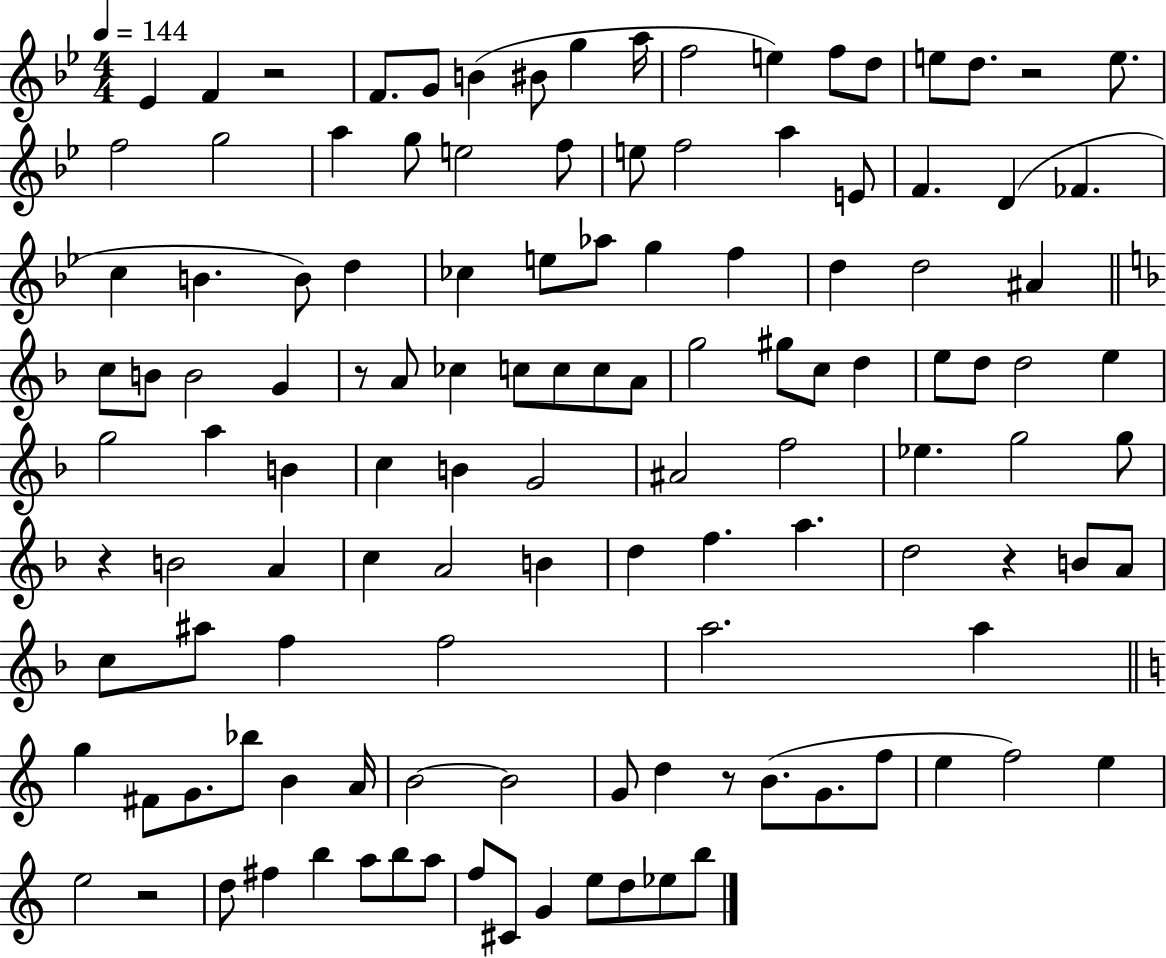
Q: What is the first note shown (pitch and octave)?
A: Eb4